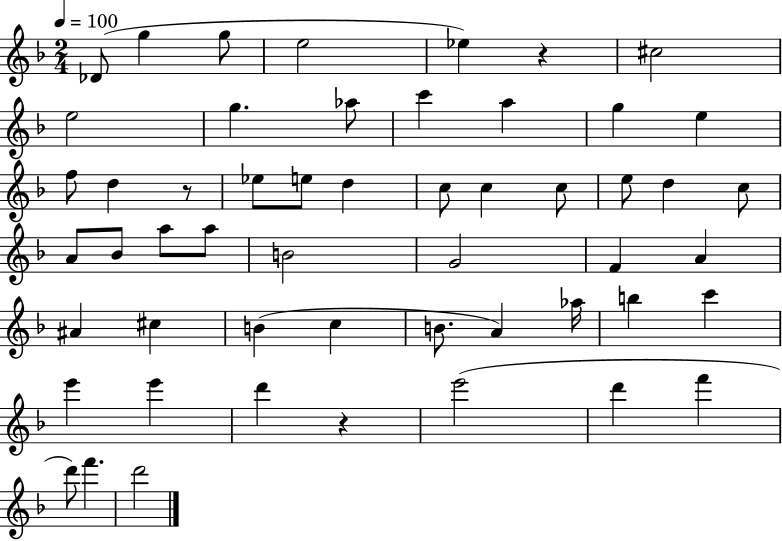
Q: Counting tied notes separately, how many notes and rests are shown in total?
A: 53